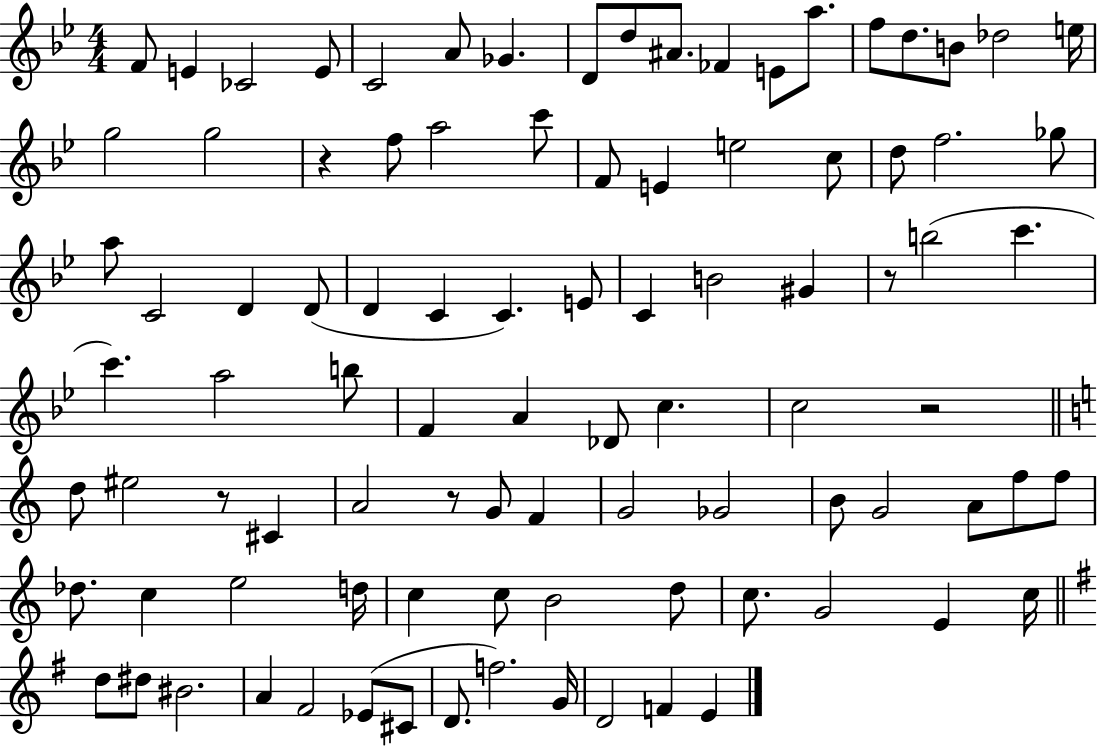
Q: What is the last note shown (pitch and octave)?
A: E4